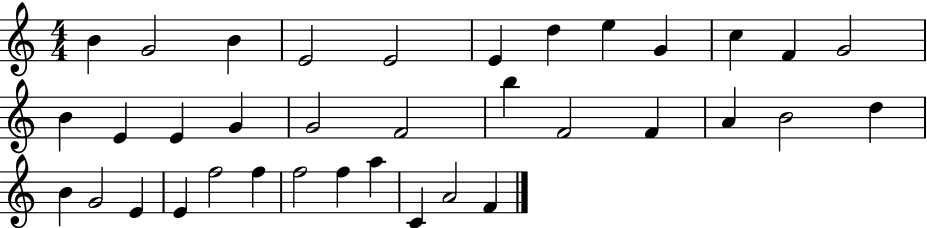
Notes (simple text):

B4/q G4/h B4/q E4/h E4/h E4/q D5/q E5/q G4/q C5/q F4/q G4/h B4/q E4/q E4/q G4/q G4/h F4/h B5/q F4/h F4/q A4/q B4/h D5/q B4/q G4/h E4/q E4/q F5/h F5/q F5/h F5/q A5/q C4/q A4/h F4/q